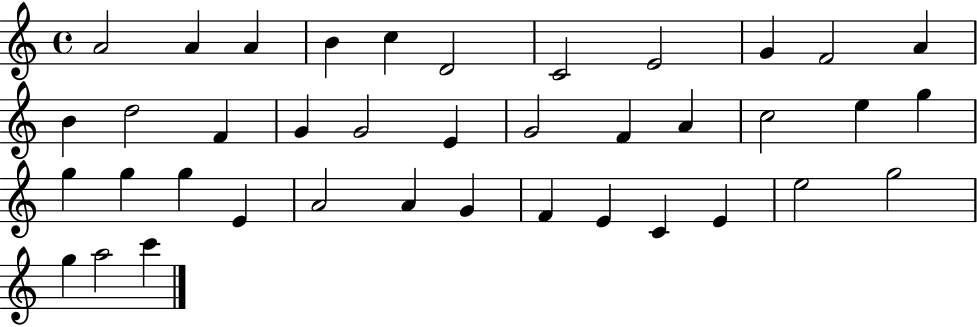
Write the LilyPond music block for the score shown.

{
  \clef treble
  \time 4/4
  \defaultTimeSignature
  \key c \major
  a'2 a'4 a'4 | b'4 c''4 d'2 | c'2 e'2 | g'4 f'2 a'4 | \break b'4 d''2 f'4 | g'4 g'2 e'4 | g'2 f'4 a'4 | c''2 e''4 g''4 | \break g''4 g''4 g''4 e'4 | a'2 a'4 g'4 | f'4 e'4 c'4 e'4 | e''2 g''2 | \break g''4 a''2 c'''4 | \bar "|."
}